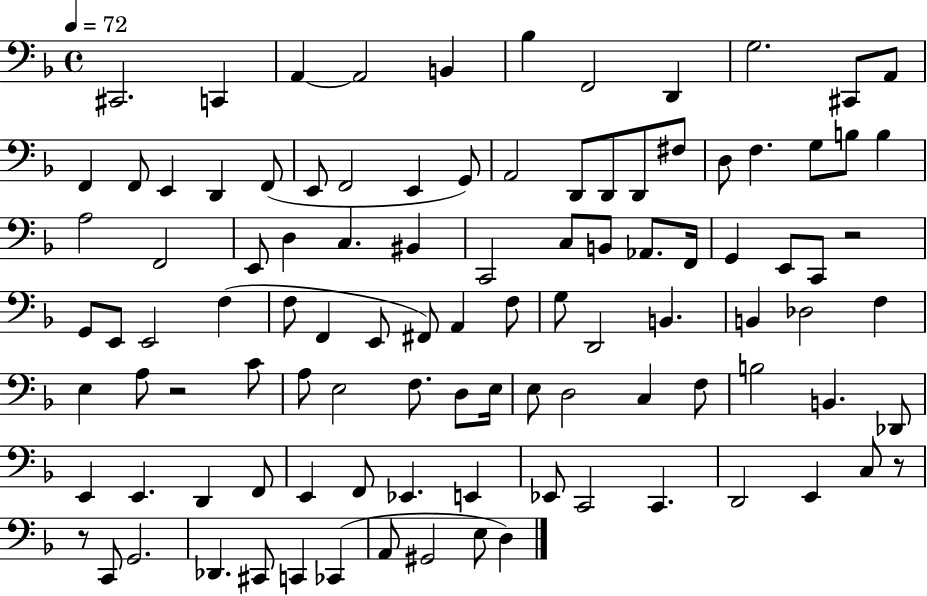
{
  \clef bass
  \time 4/4
  \defaultTimeSignature
  \key f \major
  \tempo 4 = 72
  cis,2. c,4 | a,4~ a,2 b,4 | bes4 f,2 d,4 | g2. cis,8 a,8 | \break f,4 f,8 e,4 d,4 f,8( | e,8 f,2 e,4 g,8) | a,2 d,8 d,8 d,8 fis8 | d8 f4. g8 b8 b4 | \break a2 f,2 | e,8 d4 c4. bis,4 | c,2 c8 b,8 aes,8. f,16 | g,4 e,8 c,8 r2 | \break g,8 e,8 e,2 f4( | f8 f,4 e,8 fis,8) a,4 f8 | g8 d,2 b,4. | b,4 des2 f4 | \break e4 a8 r2 c'8 | a8 e2 f8. d8 e16 | e8 d2 c4 f8 | b2 b,4. des,8 | \break e,4 e,4. d,4 f,8 | e,4 f,8 ees,4. e,4 | ees,8 c,2 c,4. | d,2 e,4 c8 r8 | \break r8 c,8 g,2. | des,4. cis,8 c,4 ces,4( | a,8 gis,2 e8 d4) | \bar "|."
}